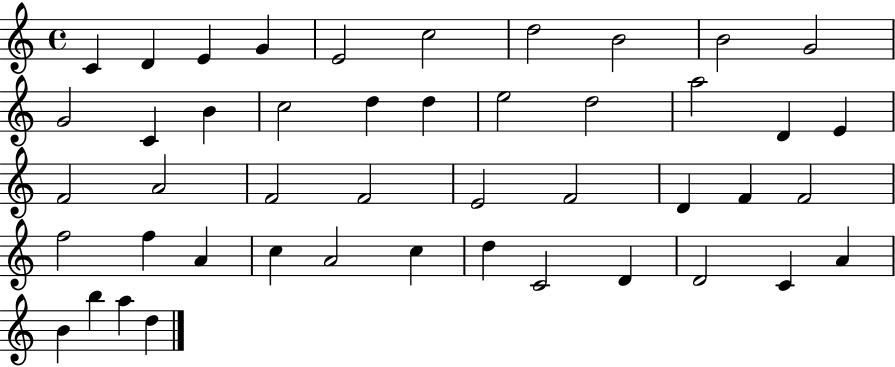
C4/q D4/q E4/q G4/q E4/h C5/h D5/h B4/h B4/h G4/h G4/h C4/q B4/q C5/h D5/q D5/q E5/h D5/h A5/h D4/q E4/q F4/h A4/h F4/h F4/h E4/h F4/h D4/q F4/q F4/h F5/h F5/q A4/q C5/q A4/h C5/q D5/q C4/h D4/q D4/h C4/q A4/q B4/q B5/q A5/q D5/q